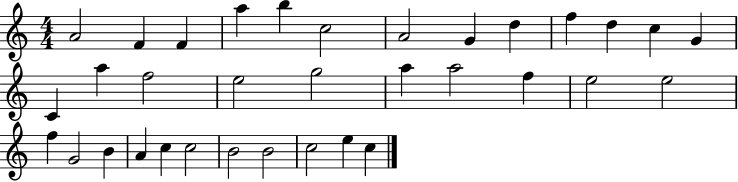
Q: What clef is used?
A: treble